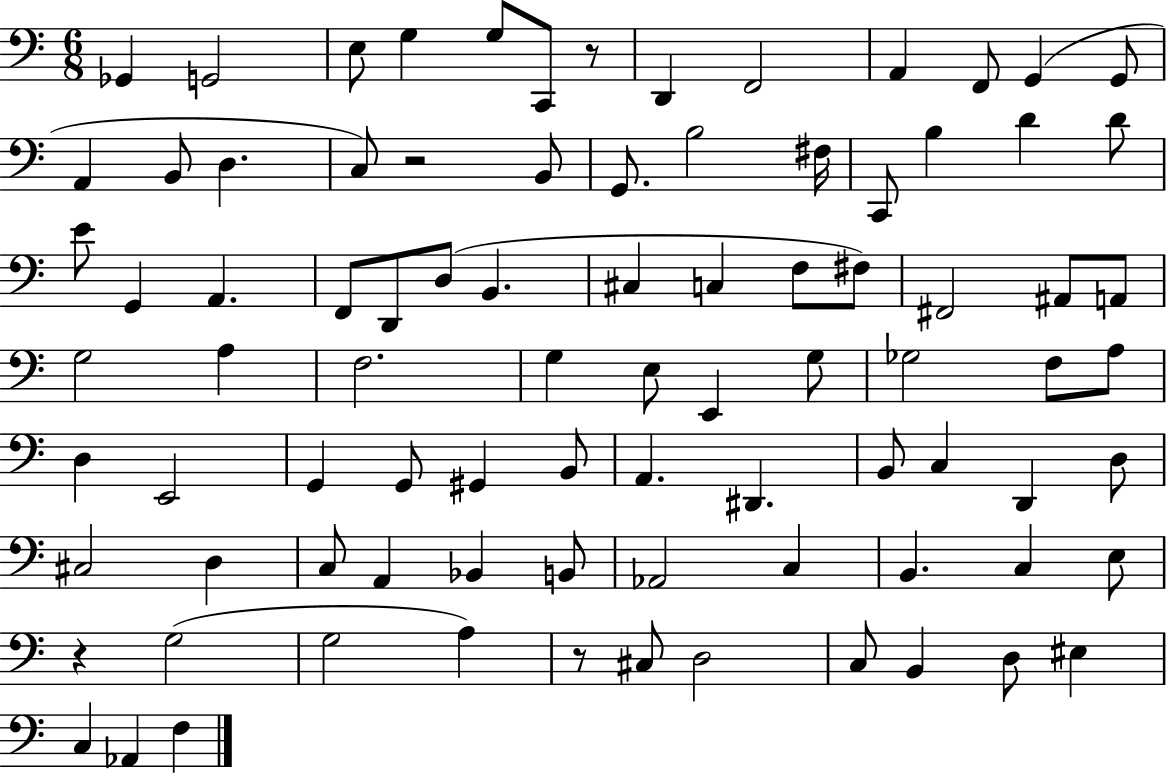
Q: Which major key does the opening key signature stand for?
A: C major